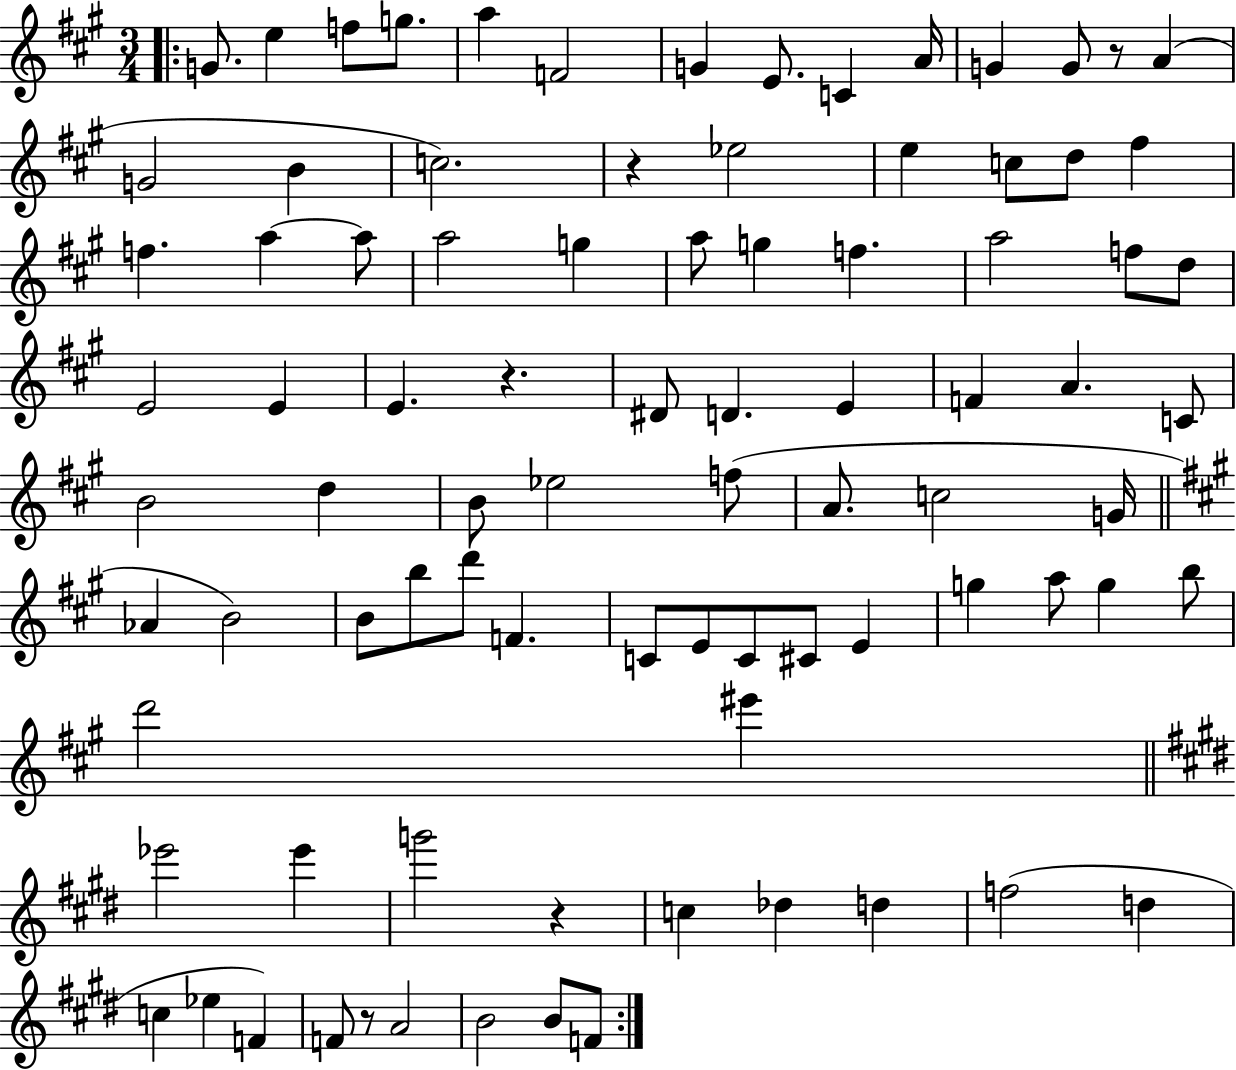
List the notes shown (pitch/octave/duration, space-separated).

G4/e. E5/q F5/e G5/e. A5/q F4/h G4/q E4/e. C4/q A4/s G4/q G4/e R/e A4/q G4/h B4/q C5/h. R/q Eb5/h E5/q C5/e D5/e F#5/q F5/q. A5/q A5/e A5/h G5/q A5/e G5/q F5/q. A5/h F5/e D5/e E4/h E4/q E4/q. R/q. D#4/e D4/q. E4/q F4/q A4/q. C4/e B4/h D5/q B4/e Eb5/h F5/e A4/e. C5/h G4/s Ab4/q B4/h B4/e B5/e D6/e F4/q. C4/e E4/e C4/e C#4/e E4/q G5/q A5/e G5/q B5/e D6/h E#6/q Eb6/h Eb6/q G6/h R/q C5/q Db5/q D5/q F5/h D5/q C5/q Eb5/q F4/q F4/e R/e A4/h B4/h B4/e F4/e